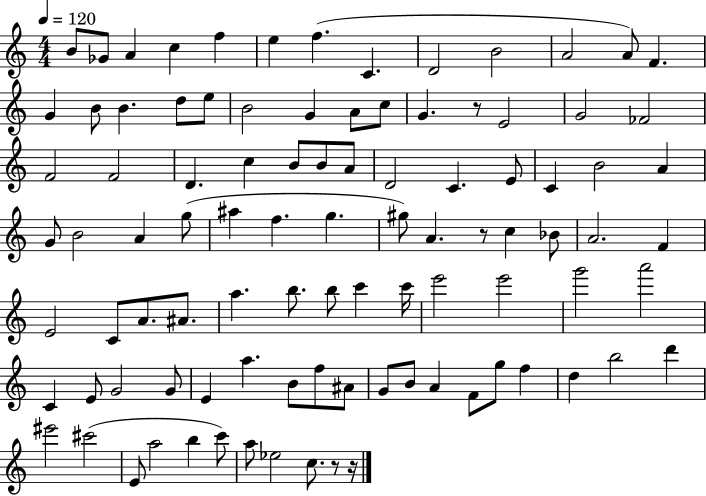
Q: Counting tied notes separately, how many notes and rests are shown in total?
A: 96